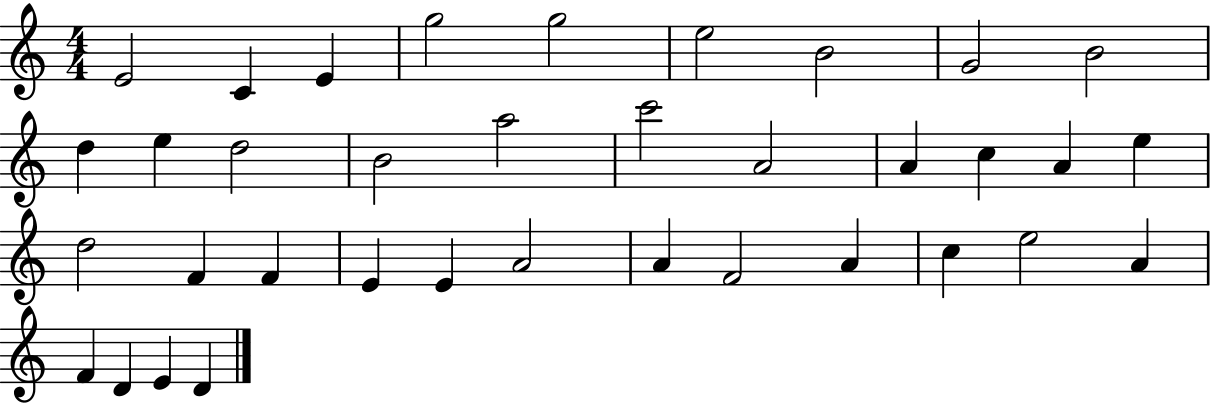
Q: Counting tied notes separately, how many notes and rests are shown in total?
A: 36